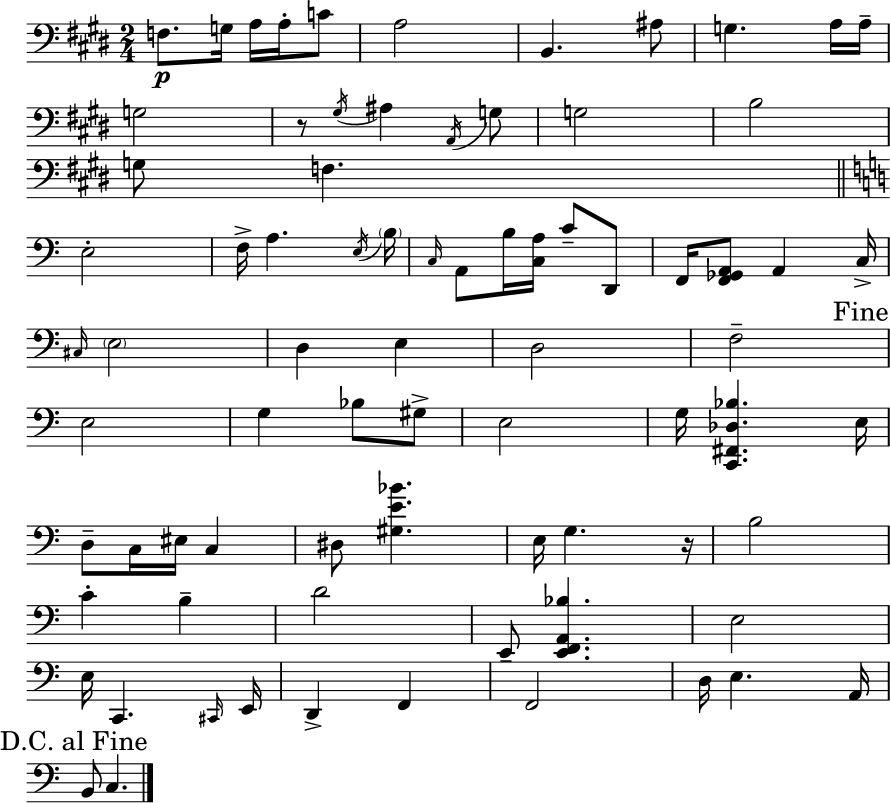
F3/e. G3/s A3/s A3/s C4/e A3/h B2/q. A#3/e G3/q. A3/s A3/s G3/h R/e {G#3/s} A#3/q {A2/s} G3/e G3/h B3/h G3/e F3/q. E3/h F3/s A3/q. {E3/s} B3/s {C3/s} A2/e B3/s [C3,A3]/s C4/e D2/e F2/s [F2,Gb2,A2]/e A2/q C3/s {C#3/s} E3/h D3/q E3/q D3/h F3/h E3/h G3/q Bb3/e G#3/e E3/h G3/s [C2,F#2,Db3,Bb3]/q. E3/s D3/e C3/s E#3/s C3/q D#3/e [G#3,E4,Bb4]/q. E3/s G3/q. R/s B3/h C4/q B3/q D4/h E2/e [E2,F2,A2,Bb3]/q. E3/h E3/s C2/q. {C#2/s} E2/s D2/q F2/q F2/h D3/s E3/q. A2/s B2/e C3/q.